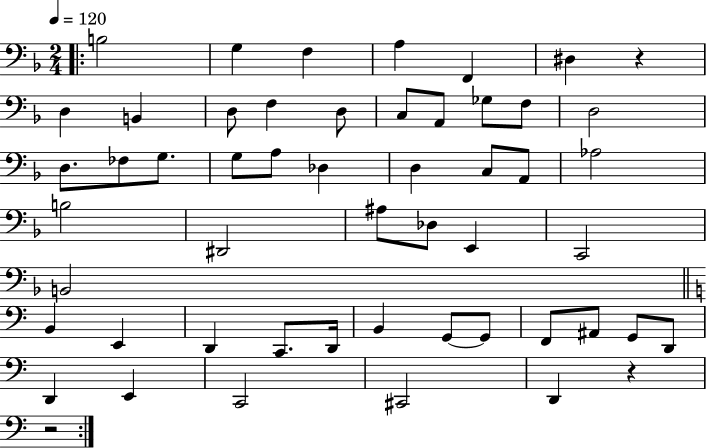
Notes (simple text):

B3/h G3/q F3/q A3/q F2/q D#3/q R/q D3/q B2/q D3/e F3/q D3/e C3/e A2/e Gb3/e F3/e D3/h D3/e. Fb3/e G3/e. G3/e A3/e Db3/q D3/q C3/e A2/e Ab3/h B3/h D#2/h A#3/e Db3/e E2/q C2/h B2/h B2/q E2/q D2/q C2/e. D2/s B2/q G2/e G2/e F2/e A#2/e G2/e D2/e D2/q E2/q C2/h C#2/h D2/q R/q R/h